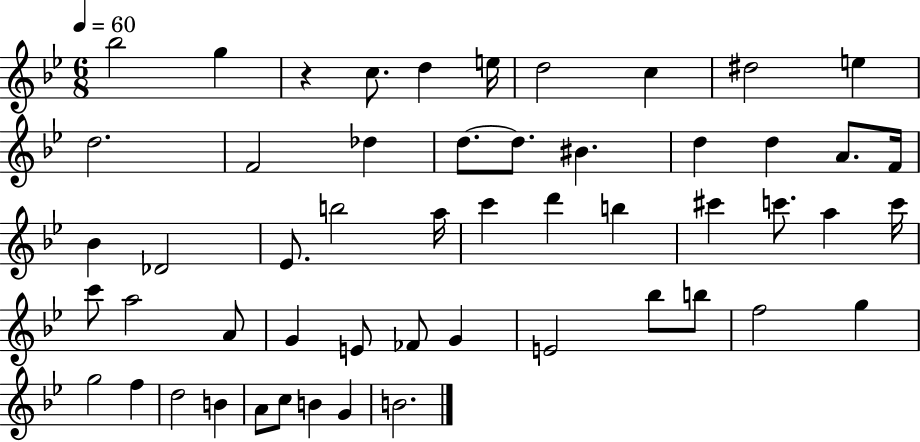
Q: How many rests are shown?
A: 1